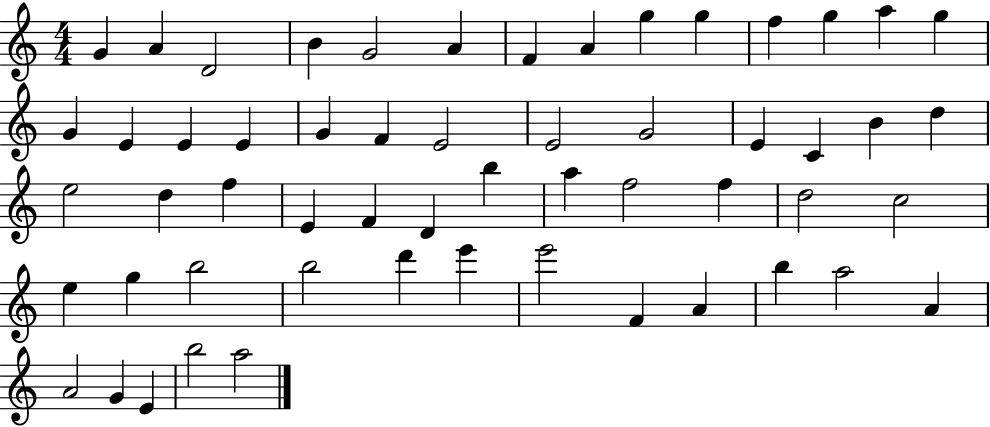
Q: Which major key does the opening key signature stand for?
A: C major